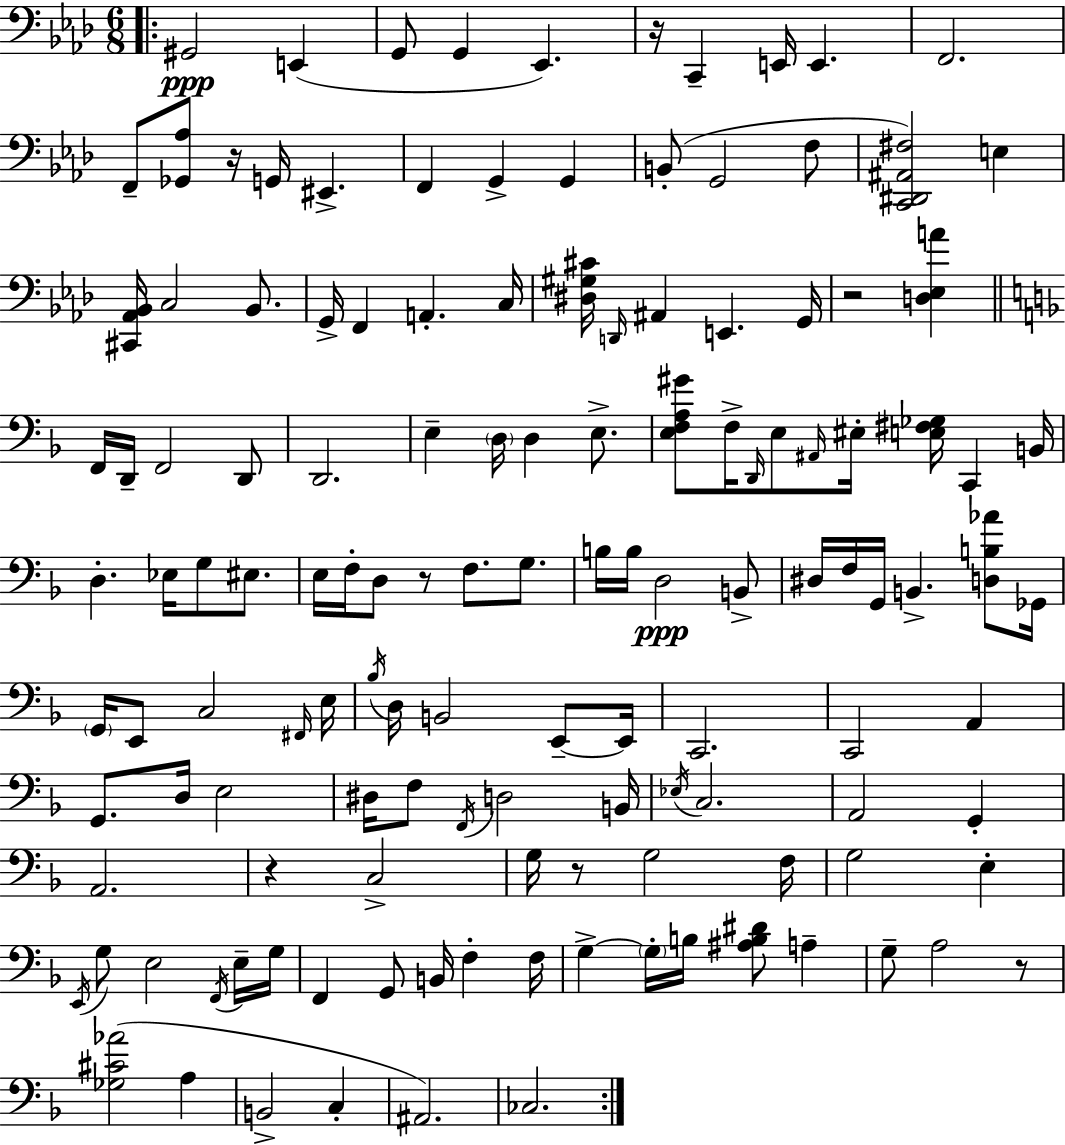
X:1
T:
M:6/8
L:1/8
K:Ab clef=bass
|: !ppp!^G,,4 (=E,,2 | G,, G,,2 E,,3) | z/2 !tenuto!C,,2 =E,,/2 =E,,3 | F,,6 |
!tenuto!F,, [_G,,A,] z/2 =G,,/2 !accent!^E,,3 | F,,2 !accent!G,,2 G,,2 | (.=B,, G,,4 F, | [C,,^D,,^A,,^F,]4) =E,2 |
[^C,,A,,B,,]/2 =C,4 B,,3/2 | !accent!G,,/2 F,,2 .=A,,3 C,/2 | [^D,^G,^C]/2 {=D,,/2} ^A,,2 =E,,3 =G,,/2 | z4 [=D,E,=A]2 ||
K:F clef=bass
F,,/2 !tenuto!D,,/2 F,,4 D,, | D,,6 | !tenuto!E,2 D,/2 D,2 !accent!E,3/2 | [E,F,A,^G] !accent!F,/2 {D,,/2} E, {^A,,/2} .^E,/2 [=E,^F,_G,]/2 C,,2 =B,,/2 |
.D,3 _E,/2 G, ^E,3/2 | E,/2 .F,/2 D, z F,3/2 G,3/2 | =B,/2 =B,/2 !ppp!D,4 !accent!=B,, | ^D,/2 F,/2 G,,/2 !accent!=B,,3 [=D,=B,_A] _G,,/2 |
G,,/2 E,, C,4 {^F,,/2} E,/2 | {/B,/2} D,/2 =B,,4 !tenuto!E,,- E,,/2 | C,,6 | C,,4 A,,2 |
G,,3/2 D,/2 E,4 | ^D,/2 F, {/F,,/2} =D,4 =B,,/2 | {/_E,/2} C,6 | A,,4 .G,,2 |
A,,6 | z2 !accent!C,4 | G,/2 z G,4 F,/2 | G,4 .E,2 |
{/E,,/2} G, E,4 {/F,,/2} !tenuto!E,/2 G,/2 | F,,2 G,, =B,,/2 .F,2 F,/2 | !accent!G,2- .G,/2 =B,/2 [^A,=B,^D] !tenuto!=A,2 | !tenuto!G, A,4 z |
([_G,^C_A]4 =A,2 | !accent!=B,,4 .C,2 | ^A,,6) | _C,6 :|